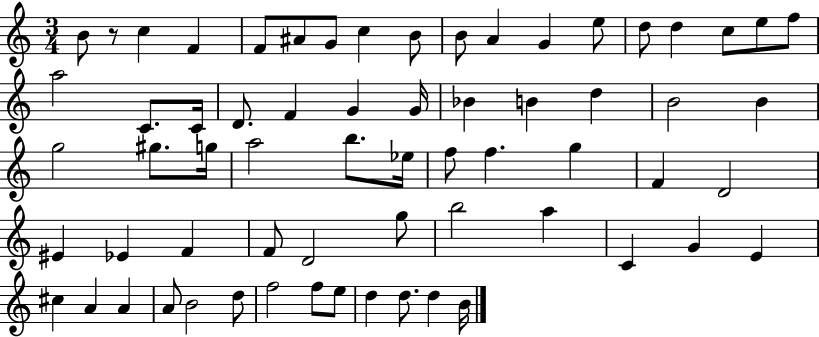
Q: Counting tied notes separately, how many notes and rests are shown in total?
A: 65